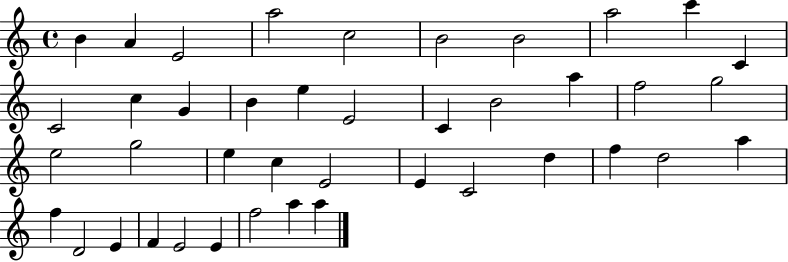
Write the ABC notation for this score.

X:1
T:
M:C
L:1/8
K:C
B2 A2 E4 | a4 c4 | B4 B4 | a4 c'2 C2 |
C4 c2 G2 | B2 e2 E4 | C2 B4 a2 | f4 g4 |
e4 g4 | e2 c2 E4 | E2 C4 d2 | f2 d4 a2 |
f2 D4 E2 | F2 E4 E2 | f4 a2 a2 |]